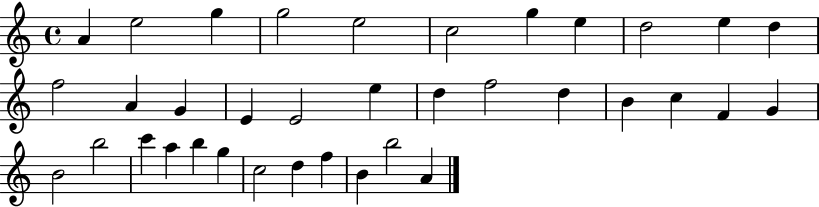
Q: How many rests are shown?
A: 0